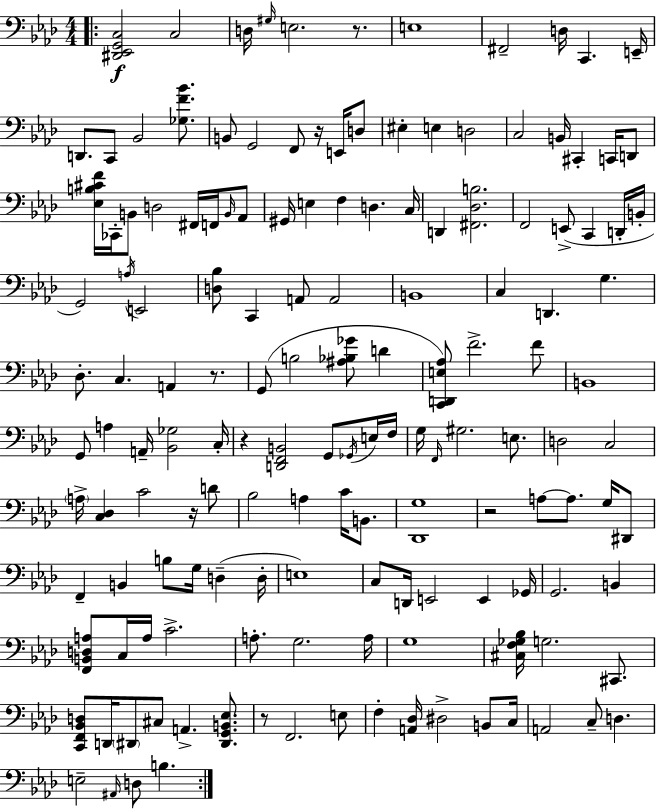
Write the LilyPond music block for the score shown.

{
  \clef bass
  \numericTimeSignature
  \time 4/4
  \key aes \major
  \repeat volta 2 { \bar ".|:" <dis, ees, g, c>2\f c2 | d16 \grace { gis16 } e2. r8. | e1 | fis,2-- d16 c,4. e,16-- | \break d,8. c,8 bes,2 <ges f' bes'>8. | b,8 g,2 f,8 r16 e,16 d8 | eis4-. e4 d2 | c2 b,16 cis,4-. c,16 d,8 | \break <ees b cis' f'>16 ces,16-. b,8 d2 fis,16 f,16 \grace { b,16 } aes,8 | gis,16 e4 f4 d4. c16 | d,4 <fis, des b>2. | f,2 e,8->( c,4 d,16-. b,16-. | \break g,2) \acciaccatura { a16 } e,2 | <d bes>8 c,4 a,8 a,2 | b,1 | c4 d,4. g4. | \break des8.-. c4. a,4 r8. | g,8( b2 <ais bes ges'>8 d'4 | <c, d, e aes>8) f'2.-> f'8 | b,1 | \break g,8 a4 a,16-- <bes, ges>2 c16-. | r4 <d, f, b,>2 g,8 \acciaccatura { ges,16 } e16 f16 | g16 \grace { f,16 } gis2. e8. | d2 c2 | \break \parenthesize a16-> <c des>4 c'2 r16 d'8 | bes2 a4 c'16 b,8. | <des, g>1 | r2 a8~ a8. g16 dis,8 | \break f,4-- b,4 b8 g16 d4--( d16-. | e1) | c8 d,16 e,2 e,4 ges,16 | g,2. b,4 | \break <f, b, d a>8 c16 a16 c'2.-> | a8.-. g2. a16 | g1 | <cis f ges bes>16 g2. cis,8. | \break <c, f, bes, d>8 d,16 \parenthesize dis,8 cis8 a,4.-> <dis, g, b, ees>8. | r8 f,2. e8 | f4-. <a, des>16 dis2-> b,8 c16 | a,2 c8-- d4. | \break e2-- \grace { ais,16 } d8 b4. | }
}